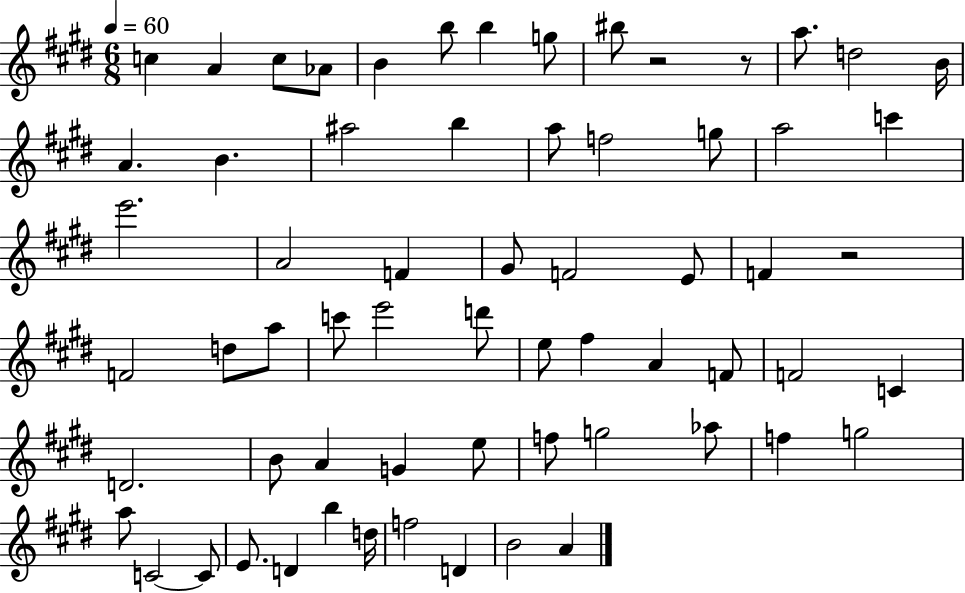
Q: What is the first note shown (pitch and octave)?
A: C5